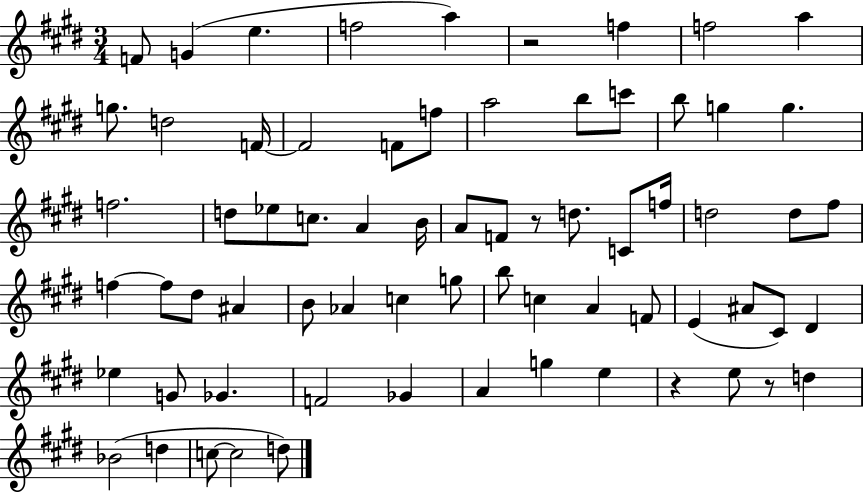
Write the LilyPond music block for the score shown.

{
  \clef treble
  \numericTimeSignature
  \time 3/4
  \key e \major
  f'8 g'4( e''4. | f''2 a''4) | r2 f''4 | f''2 a''4 | \break g''8. d''2 f'16~ | f'2 f'8 f''8 | a''2 b''8 c'''8 | b''8 g''4 g''4. | \break f''2. | d''8 ees''8 c''8. a'4 b'16 | a'8 f'8 r8 d''8. c'8 f''16 | d''2 d''8 fis''8 | \break f''4~ f''8 dis''8 ais'4 | b'8 aes'4 c''4 g''8 | b''8 c''4 a'4 f'8 | e'4( ais'8 cis'8) dis'4 | \break ees''4 g'8 ges'4. | f'2 ges'4 | a'4 g''4 e''4 | r4 e''8 r8 d''4 | \break bes'2( d''4 | c''8~ c''2 d''8) | \bar "|."
}